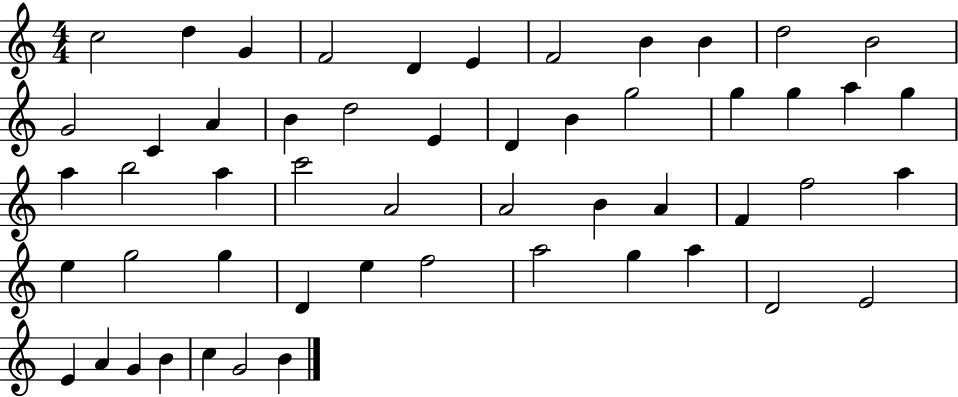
{
  \clef treble
  \numericTimeSignature
  \time 4/4
  \key c \major
  c''2 d''4 g'4 | f'2 d'4 e'4 | f'2 b'4 b'4 | d''2 b'2 | \break g'2 c'4 a'4 | b'4 d''2 e'4 | d'4 b'4 g''2 | g''4 g''4 a''4 g''4 | \break a''4 b''2 a''4 | c'''2 a'2 | a'2 b'4 a'4 | f'4 f''2 a''4 | \break e''4 g''2 g''4 | d'4 e''4 f''2 | a''2 g''4 a''4 | d'2 e'2 | \break e'4 a'4 g'4 b'4 | c''4 g'2 b'4 | \bar "|."
}